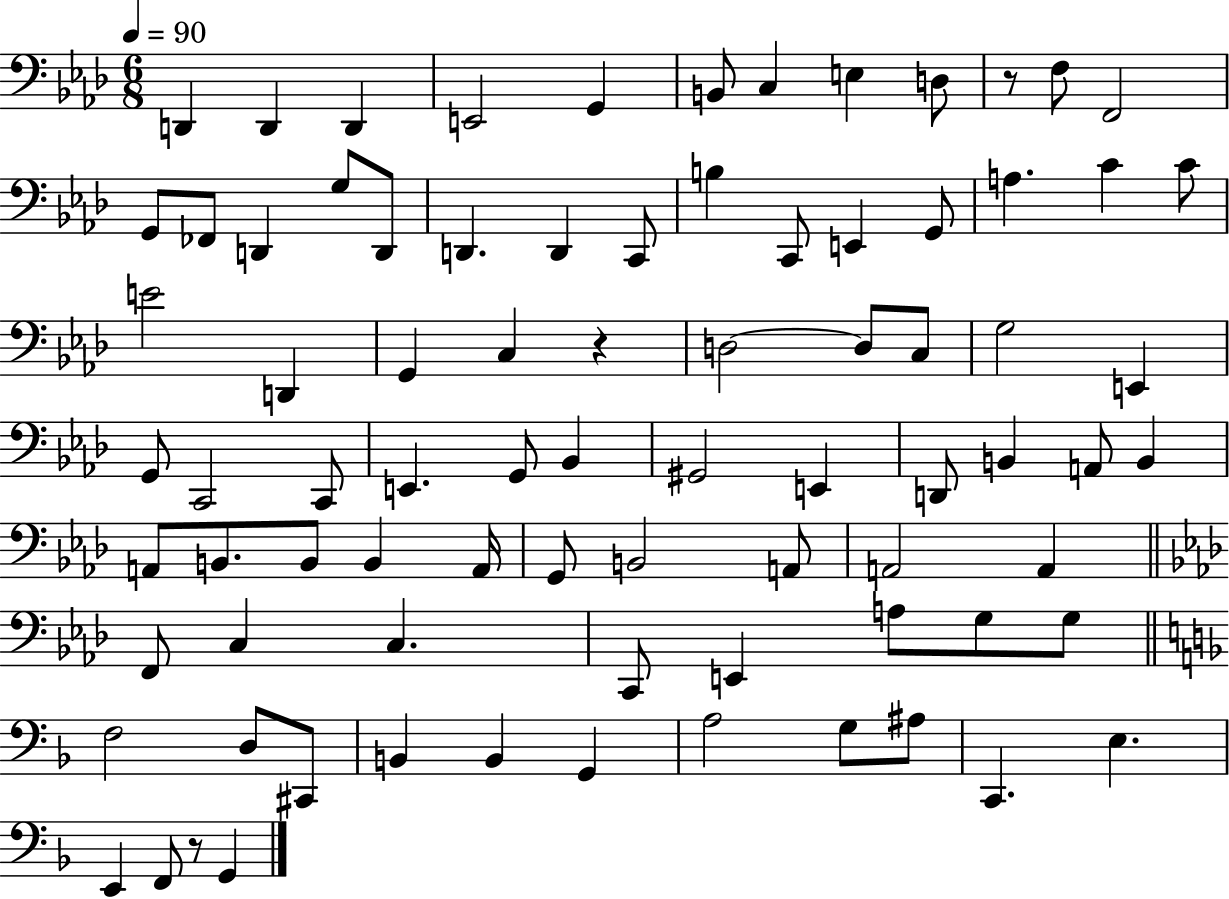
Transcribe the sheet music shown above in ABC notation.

X:1
T:
M:6/8
L:1/8
Q:1/4=90
K:Ab clef=bass
=D,,2 =D,,2 =D,,2 | =E,,4 G,,2 | =B,, C,2 =E,2 =D, | z F, F,,4 |
G,, _F,, =D,,2 G, =D,, | =D,,3 =D,,2 C,, | =B,2 C,, =E,,2 G,, | =A,3 C2 C |
=E4 =D,,2 | G,,2 C,2 z2 | =D,4- =D, C, | G,4 =E,,2 |
G,, C,,4 C,, | =E,,3 G,, B,,2 | ^G,,4 =E,,2 | =D,, =B,,2 =A,, =B,,2 |
=A,, =B,,3/2 =B,, =B,,2 =A,,/2 | G,, =B,,4 =A,, | =A,,4 =A,,2 ||
K:Ab clef=bass
F,, C,2 C,3 | C,, =E,,2 =A, G, G, ||
K:Dm clef=bass
F,4 D, ^C,, | =B,,2 =B,,2 G,,2 | A,4 G, ^A, | C,,3 E,3 |
E,,2 F,, z G,,2 |]